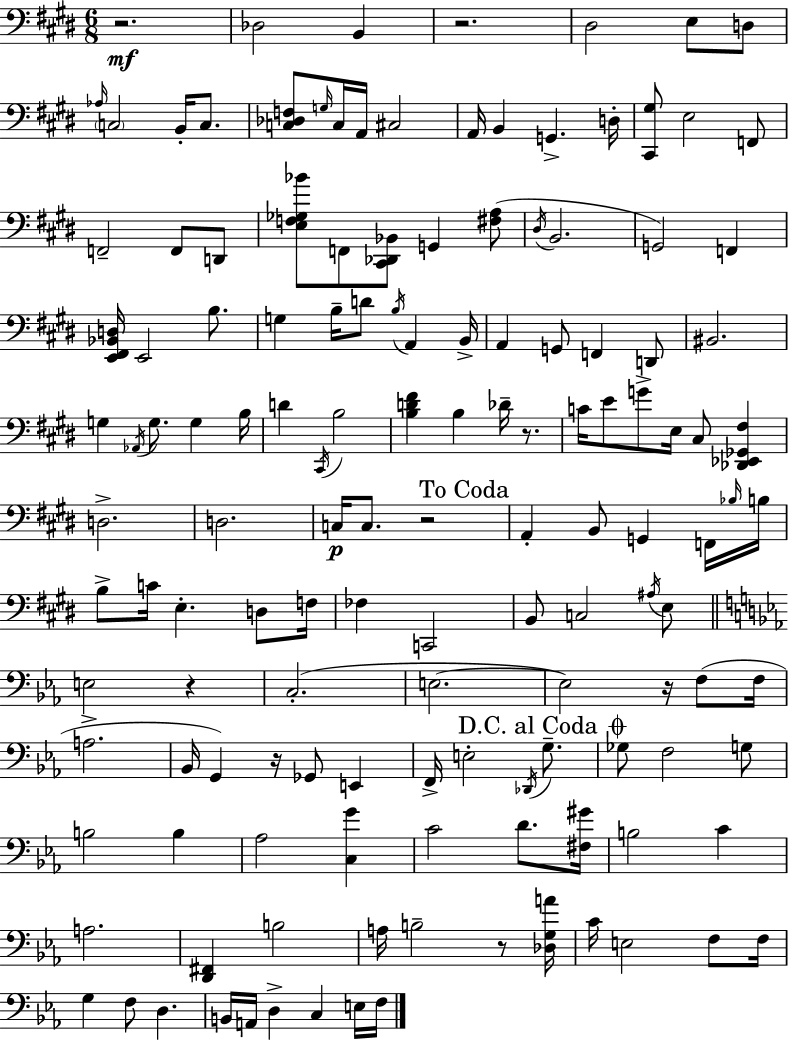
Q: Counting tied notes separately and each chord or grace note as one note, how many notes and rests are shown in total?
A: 139